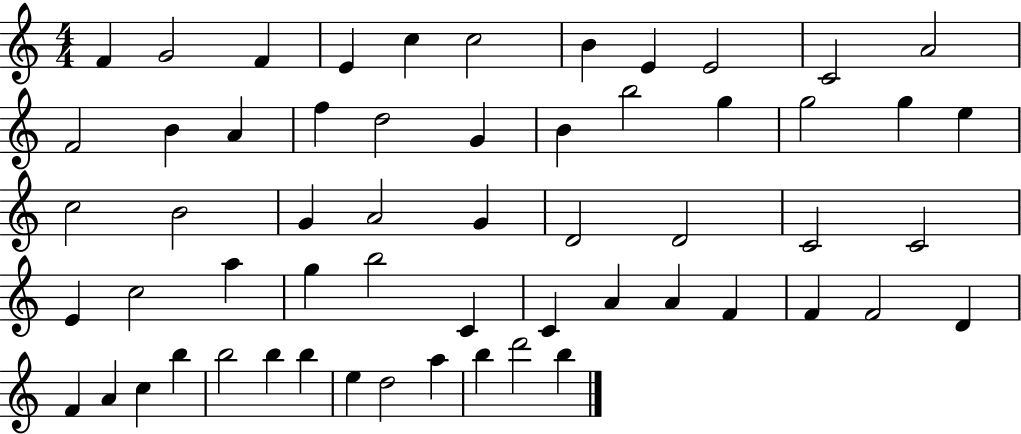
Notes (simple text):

F4/q G4/h F4/q E4/q C5/q C5/h B4/q E4/q E4/h C4/h A4/h F4/h B4/q A4/q F5/q D5/h G4/q B4/q B5/h G5/q G5/h G5/q E5/q C5/h B4/h G4/q A4/h G4/q D4/h D4/h C4/h C4/h E4/q C5/h A5/q G5/q B5/h C4/q C4/q A4/q A4/q F4/q F4/q F4/h D4/q F4/q A4/q C5/q B5/q B5/h B5/q B5/q E5/q D5/h A5/q B5/q D6/h B5/q